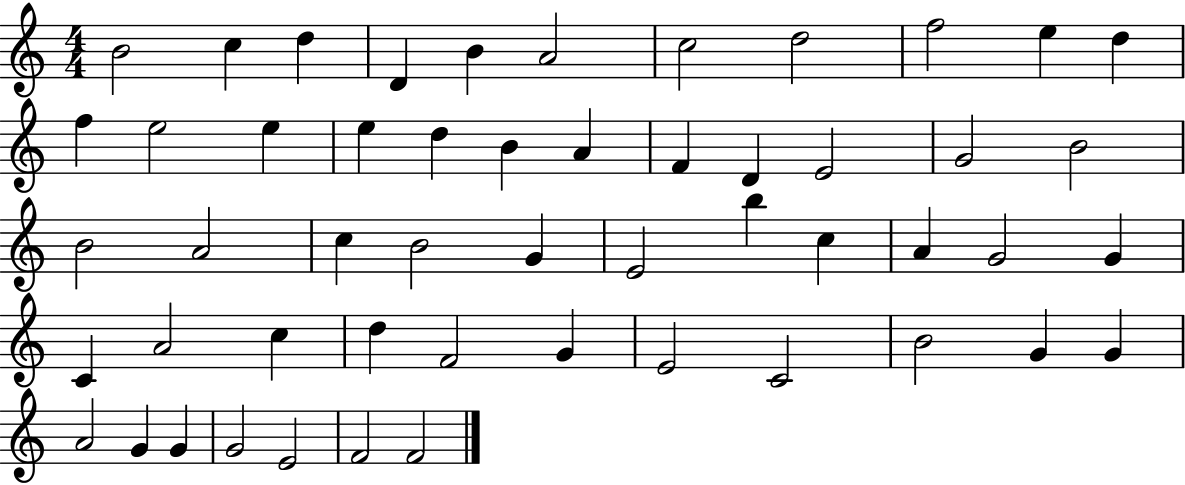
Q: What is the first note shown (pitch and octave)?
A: B4